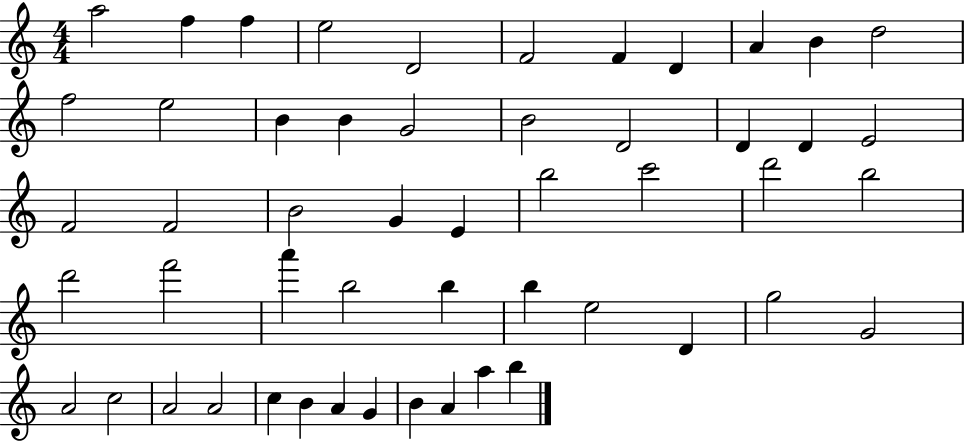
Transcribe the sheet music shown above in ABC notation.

X:1
T:
M:4/4
L:1/8
K:C
a4 f2 f2 | e4 D4 | F4 F2 D2 | A2 B2 d4 |
f4 e4 | B2 B2 G4 | B4 D4 | D2 D2 E4 |
F4 F4 | B4 G2 E2 | b4 c'4 | d'4 b4 |
d'4 f'4 | a'2 b4 b2 | b2 e4 D2 | g4 G4 |
A4 c4 | A4 A4 | c2 B2 A2 G2 | B2 A2 a2 b2 |]